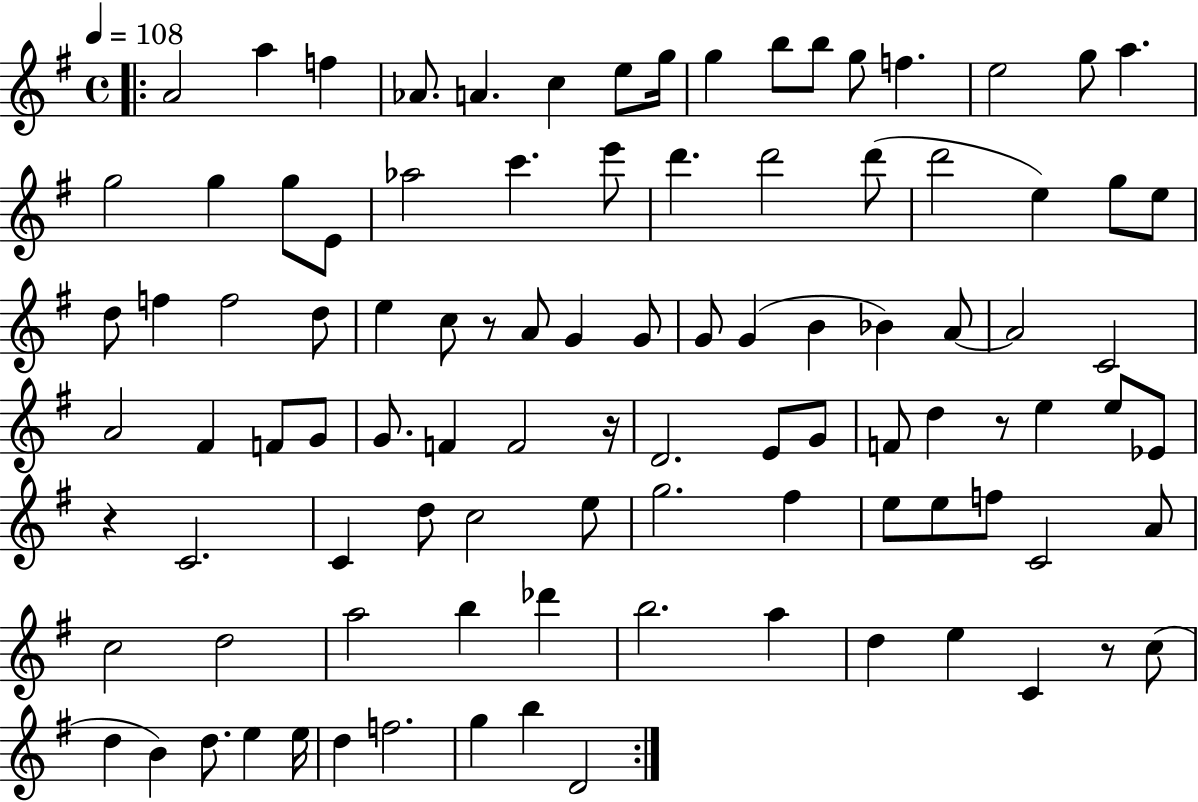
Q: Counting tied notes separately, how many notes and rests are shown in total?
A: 99